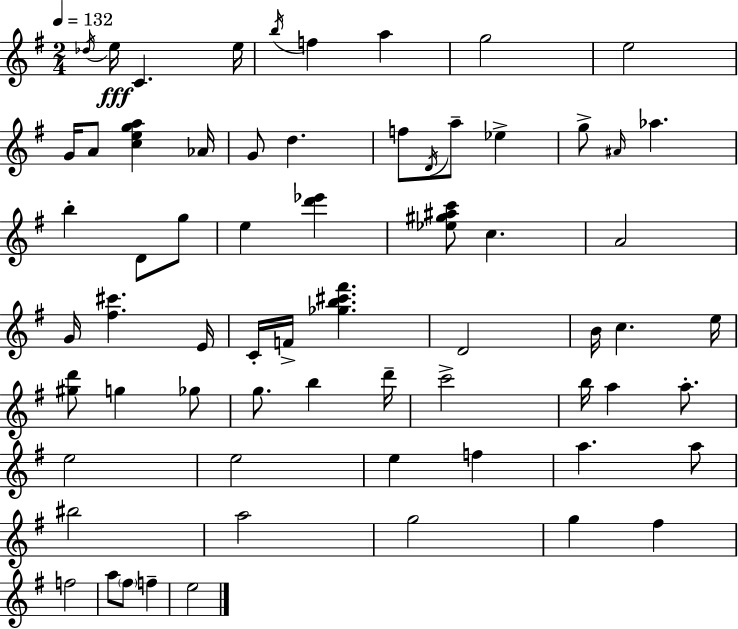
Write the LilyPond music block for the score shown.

{
  \clef treble
  \numericTimeSignature
  \time 2/4
  \key g \major
  \tempo 4 = 132
  \acciaccatura { des''16 }\fff e''16 c'4. e''16 | \acciaccatura { b''16 } f''4 a''4 | g''2 | e''2 | \break g'16 a'8 <c'' e'' g'' a''>4 aes'16 | g'8 d''4. | f''8 \acciaccatura { d'16 } a''8-- ees''4-> | g''8-> \grace { ais'16 } aes''4. | \break b''4-. d'8 g''8 | e''4 <d''' ees'''>4 | <ees'' gis'' ais'' c'''>8 c''4. | a'2 | \break g'16 <fis'' cis'''>4. e'16 | c'16-. f'16-> <ges'' b'' cis''' fis'''>4. | d'2 | b'16 c''4. e''16 | \break <gis'' d'''>8 g''4 ges''8 | g''8. b''4 d'''16-- | c'''2-> | b''16 a''4 a''8.-. | \break e''2 | e''2 | e''4 f''4 | a''4. a''8 | \break bis''2 | a''2 | g''2 | g''4 fis''4 | \break f''2 | a''8 \parenthesize fis''8 f''4-- | e''2 | \bar "|."
}